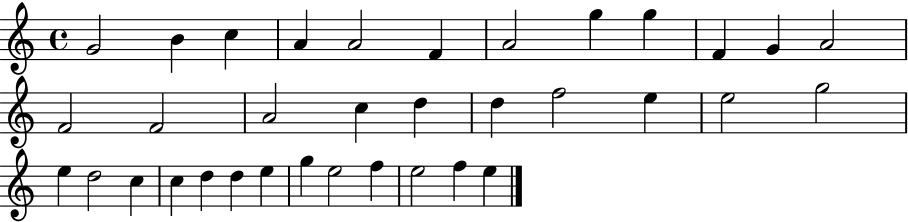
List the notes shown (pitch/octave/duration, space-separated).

G4/h B4/q C5/q A4/q A4/h F4/q A4/h G5/q G5/q F4/q G4/q A4/h F4/h F4/h A4/h C5/q D5/q D5/q F5/h E5/q E5/h G5/h E5/q D5/h C5/q C5/q D5/q D5/q E5/q G5/q E5/h F5/q E5/h F5/q E5/q